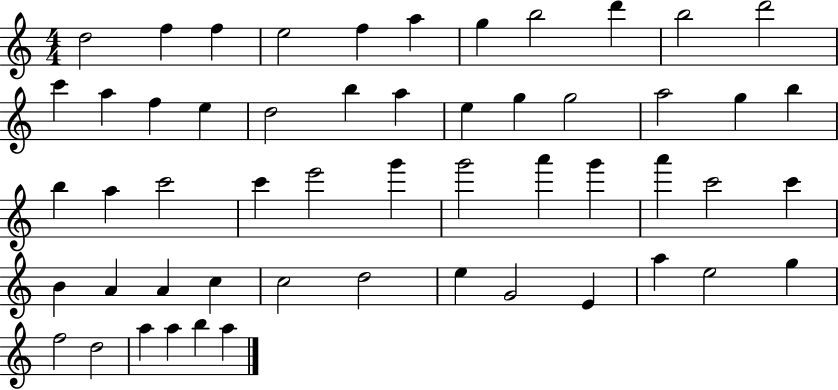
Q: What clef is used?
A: treble